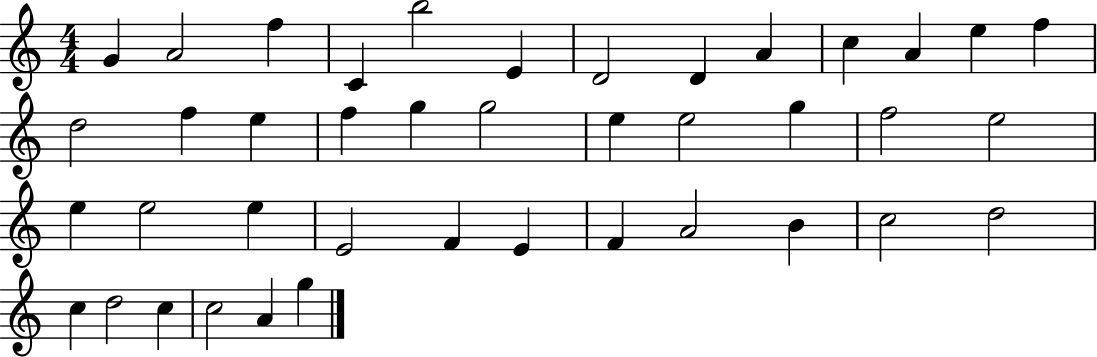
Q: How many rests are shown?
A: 0